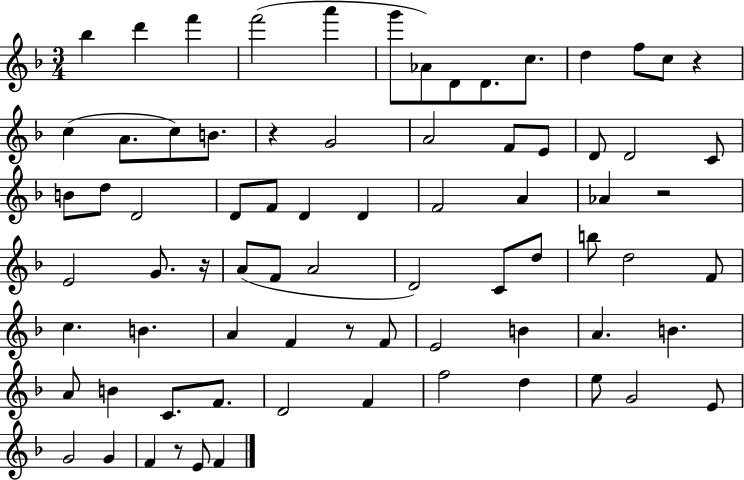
Bb5/q D6/q F6/q F6/h A6/q G6/e Ab4/e D4/e D4/e. C5/e. D5/q F5/e C5/e R/q C5/q A4/e. C5/e B4/e. R/q G4/h A4/h F4/e E4/e D4/e D4/h C4/e B4/e D5/e D4/h D4/e F4/e D4/q D4/q F4/h A4/q Ab4/q R/h E4/h G4/e. R/s A4/e F4/e A4/h D4/h C4/e D5/e B5/e D5/h F4/e C5/q. B4/q. A4/q F4/q R/e F4/e E4/h B4/q A4/q. B4/q. A4/e B4/q C4/e. F4/e. D4/h F4/q F5/h D5/q E5/e G4/h E4/e G4/h G4/q F4/q R/e E4/e F4/q